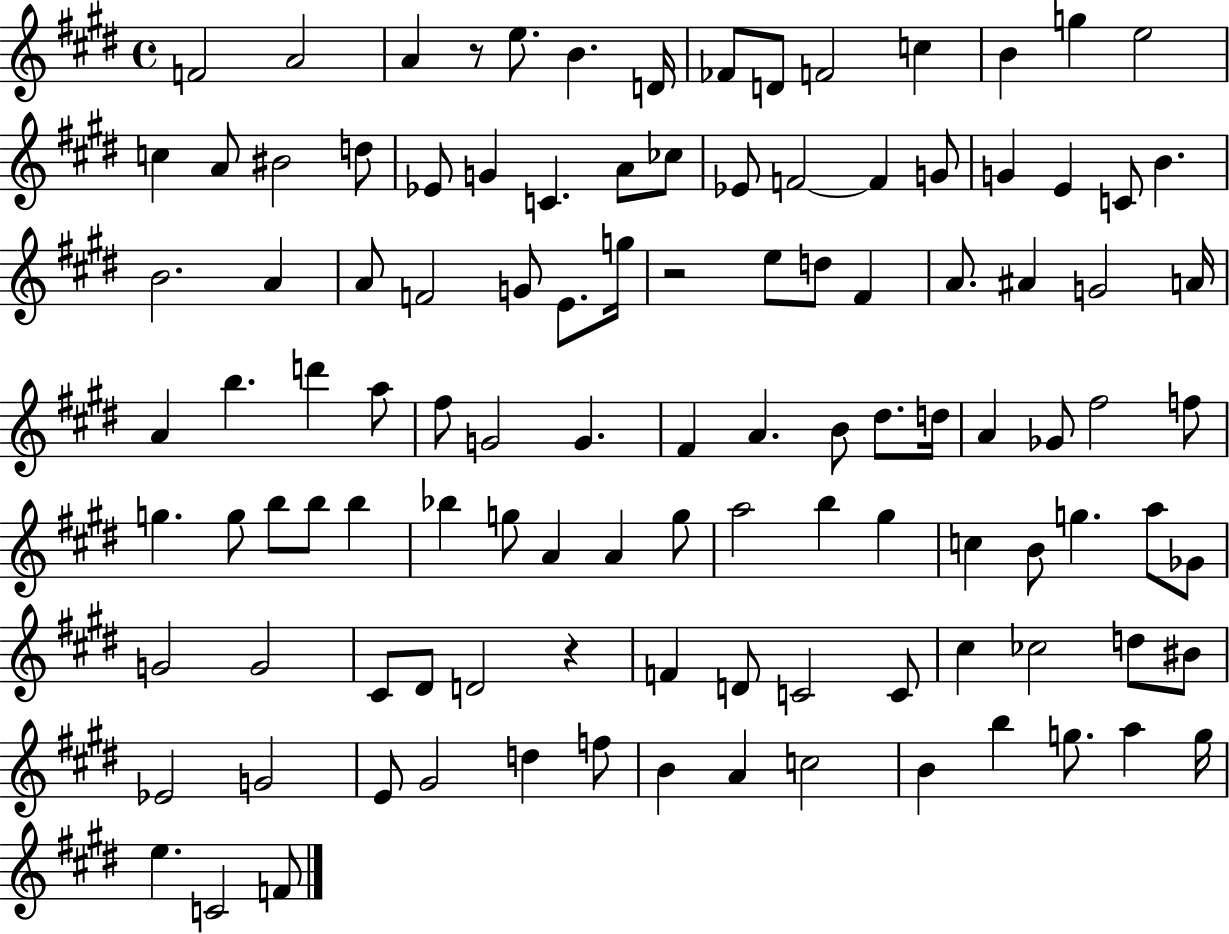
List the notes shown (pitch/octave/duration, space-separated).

F4/h A4/h A4/q R/e E5/e. B4/q. D4/s Fb4/e D4/e F4/h C5/q B4/q G5/q E5/h C5/q A4/e B#4/h D5/e Eb4/e G4/q C4/q. A4/e Cb5/e Eb4/e F4/h F4/q G4/e G4/q E4/q C4/e B4/q. B4/h. A4/q A4/e F4/h G4/e E4/e. G5/s R/h E5/e D5/e F#4/q A4/e. A#4/q G4/h A4/s A4/q B5/q. D6/q A5/e F#5/e G4/h G4/q. F#4/q A4/q. B4/e D#5/e. D5/s A4/q Gb4/e F#5/h F5/e G5/q. G5/e B5/e B5/e B5/q Bb5/q G5/e A4/q A4/q G5/e A5/h B5/q G#5/q C5/q B4/e G5/q. A5/e Gb4/e G4/h G4/h C#4/e D#4/e D4/h R/q F4/q D4/e C4/h C4/e C#5/q Cb5/h D5/e B#4/e Eb4/h G4/h E4/e G#4/h D5/q F5/e B4/q A4/q C5/h B4/q B5/q G5/e. A5/q G5/s E5/q. C4/h F4/e